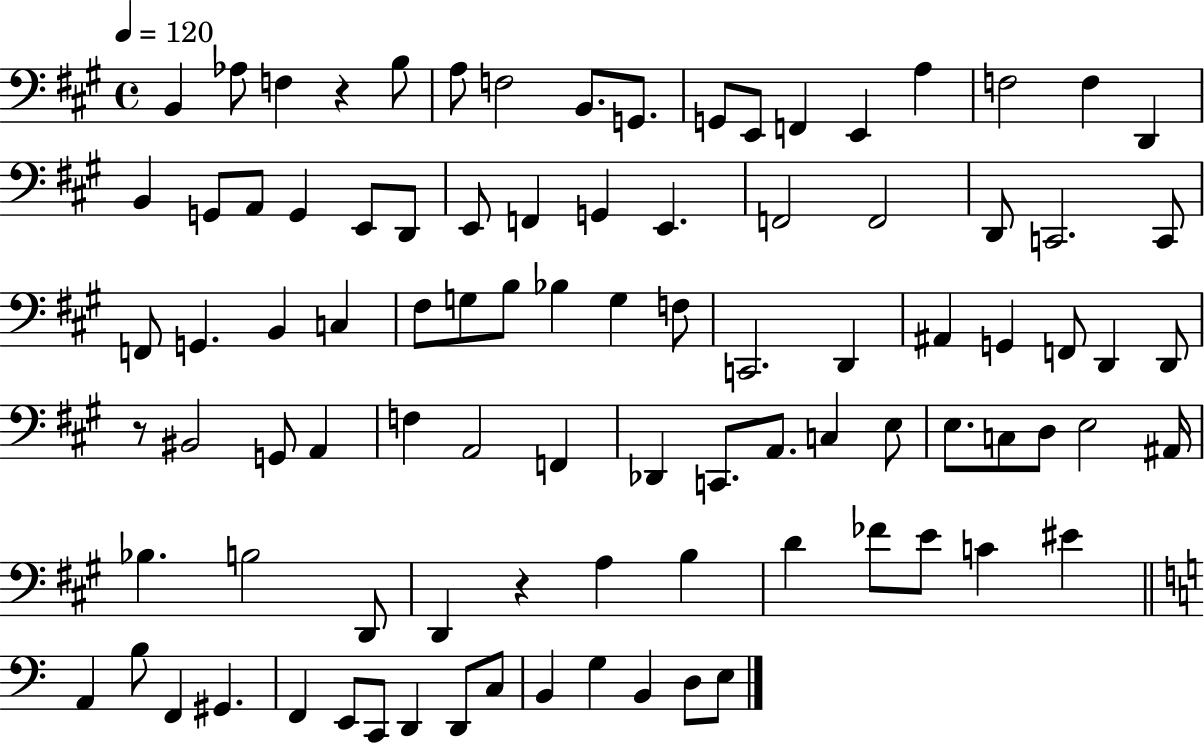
B2/q Ab3/e F3/q R/q B3/e A3/e F3/h B2/e. G2/e. G2/e E2/e F2/q E2/q A3/q F3/h F3/q D2/q B2/q G2/e A2/e G2/q E2/e D2/e E2/e F2/q G2/q E2/q. F2/h F2/h D2/e C2/h. C2/e F2/e G2/q. B2/q C3/q F#3/e G3/e B3/e Bb3/q G3/q F3/e C2/h. D2/q A#2/q G2/q F2/e D2/q D2/e R/e B#2/h G2/e A2/q F3/q A2/h F2/q Db2/q C2/e. A2/e. C3/q E3/e E3/e. C3/e D3/e E3/h A#2/s Bb3/q. B3/h D2/e D2/q R/q A3/q B3/q D4/q Fb4/e E4/e C4/q E#4/q A2/q B3/e F2/q G#2/q. F2/q E2/e C2/e D2/q D2/e C3/e B2/q G3/q B2/q D3/e E3/e